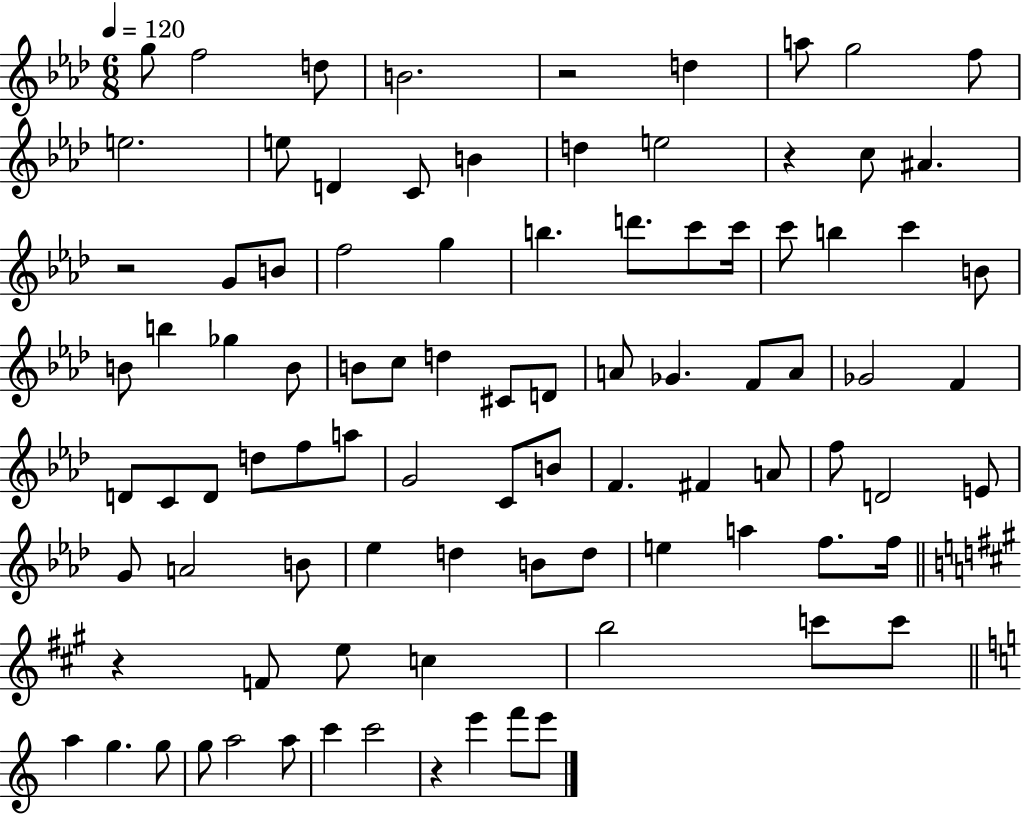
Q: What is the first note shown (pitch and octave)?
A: G5